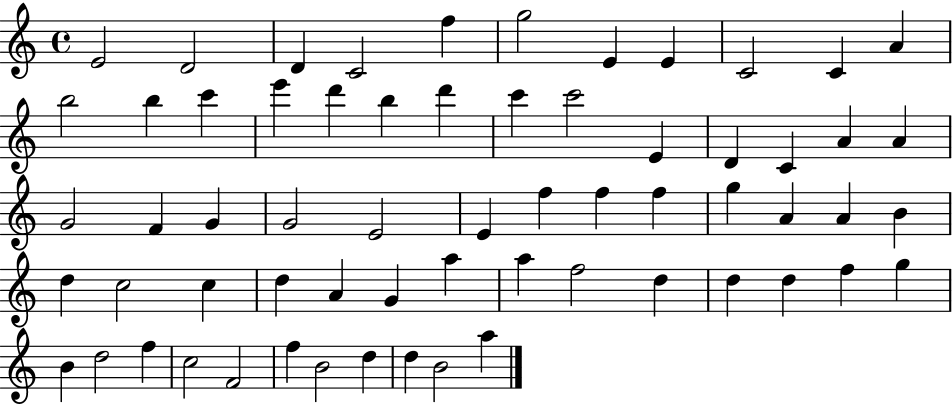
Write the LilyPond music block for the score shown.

{
  \clef treble
  \time 4/4
  \defaultTimeSignature
  \key c \major
  e'2 d'2 | d'4 c'2 f''4 | g''2 e'4 e'4 | c'2 c'4 a'4 | \break b''2 b''4 c'''4 | e'''4 d'''4 b''4 d'''4 | c'''4 c'''2 e'4 | d'4 c'4 a'4 a'4 | \break g'2 f'4 g'4 | g'2 e'2 | e'4 f''4 f''4 f''4 | g''4 a'4 a'4 b'4 | \break d''4 c''2 c''4 | d''4 a'4 g'4 a''4 | a''4 f''2 d''4 | d''4 d''4 f''4 g''4 | \break b'4 d''2 f''4 | c''2 f'2 | f''4 b'2 d''4 | d''4 b'2 a''4 | \break \bar "|."
}